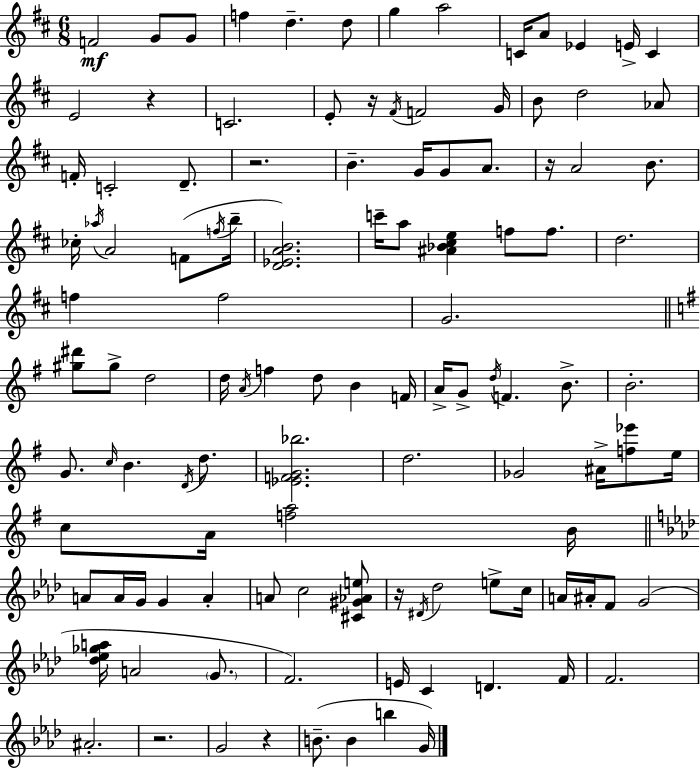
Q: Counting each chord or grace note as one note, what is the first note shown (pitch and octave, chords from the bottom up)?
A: F4